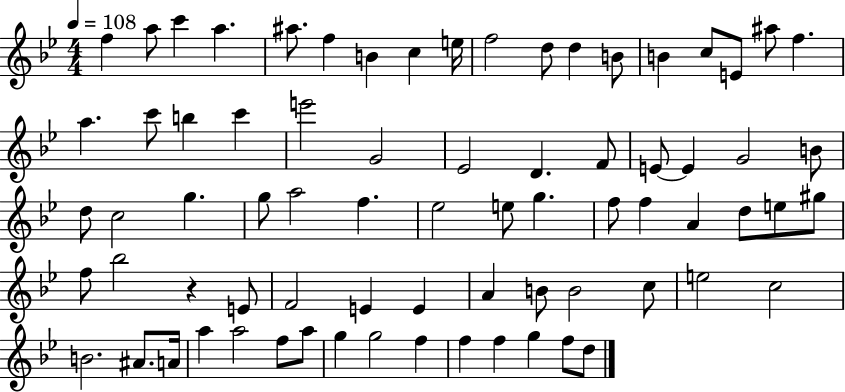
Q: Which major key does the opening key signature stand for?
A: Bb major